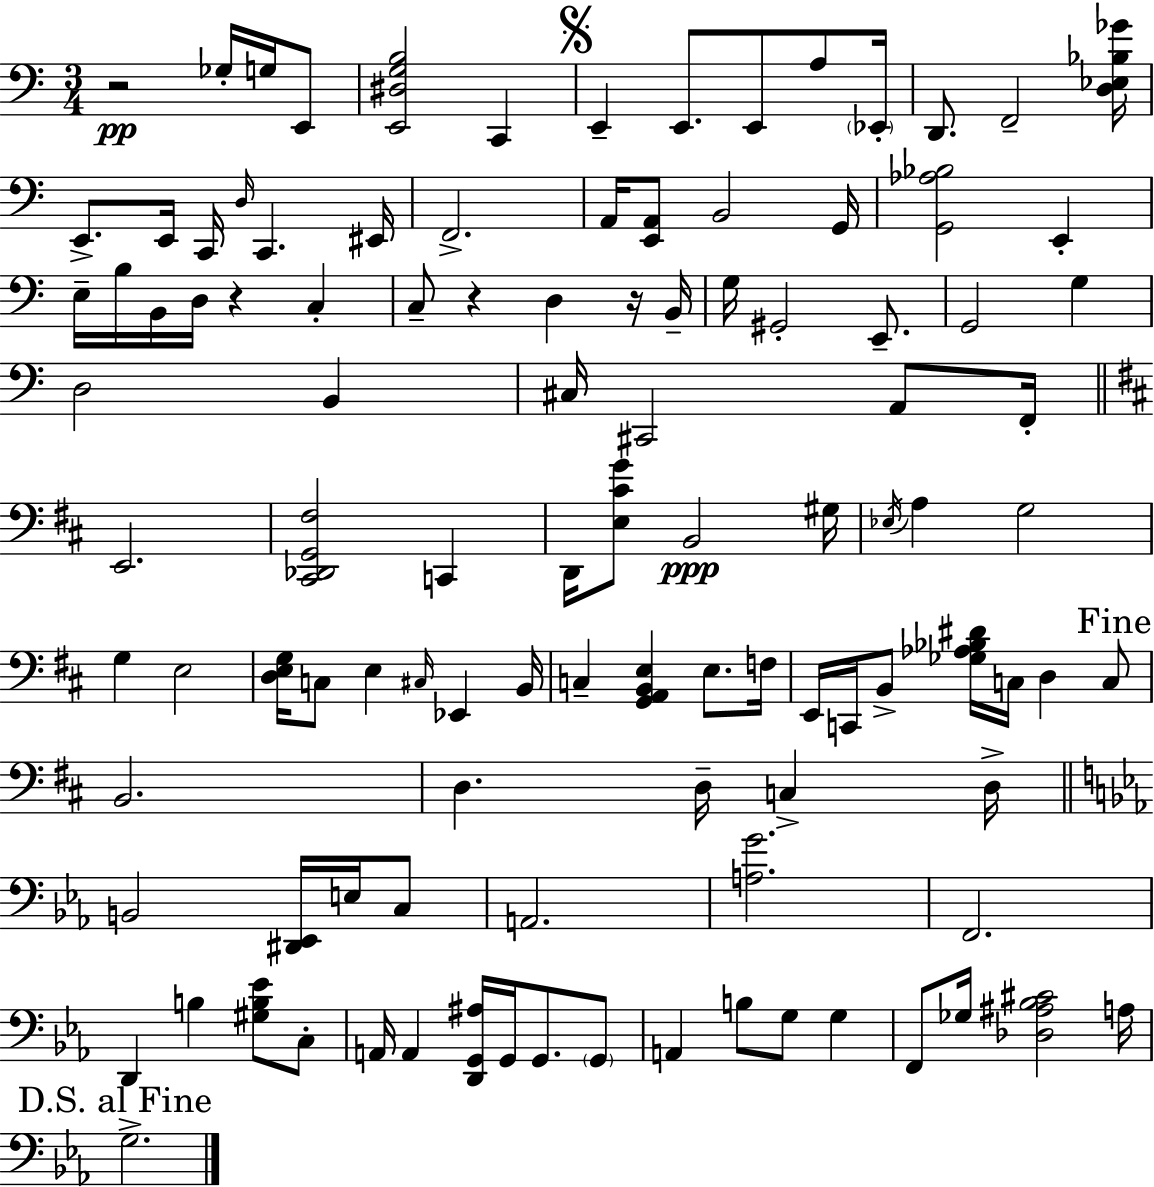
{
  \clef bass
  \numericTimeSignature
  \time 3/4
  \key c \major
  r2\pp ges16-. g16 e,8 | <e, dis g b>2 c,4 | \mark \markup { \musicglyph "scripts.segno" } e,4-- e,8. e,8 a8 \parenthesize ees,16-. | d,8. f,2-- <d ees bes ges'>16 | \break e,8.-> e,16 c,16 \grace { d16 } c,4. eis,16 | f,2.-> | a,16 <e, a,>8 b,2 g,16 | <g, aes bes>2 e,4-. | \break e16-- b16 b,16 d16 r4 c4-. | c8-- r4 d4 r16 b,16-- | g16 gis,2-. e,8.-- | g,2 g4 | \break d2 b,4 | cis16 cis,2 a,8 f,16-. | \bar "||" \break \key d \major e,2. | <cis, des, g, fis>2 c,4 | d,16 <e cis' g'>8 b,2\ppp gis16 | \acciaccatura { ees16 } a4 g2 | \break g4 e2 | <d e g>16 c8 e4 \grace { cis16 } ees,4 b,16 | c4-- <g, a, b, e>4 e8. f16 | e,16 c,16 b,8-> <ges aes bes dis'>16 c16 d4 c8 | \break \once \override Score.RehearsalMark.break-visibility = #begin-of-line-invisible \once \override Score.RehearsalMark.self-alignment-X = #RIGHT \mark "Fine" b,2. | d4. d16-- c4-> d16-> | \bar "||" \break \key ees \major b,2 <dis, ees,>16 e16 c8 | a,2. | <a g'>2. | f,2. | \break d,4 b4 <gis b ees'>8 c8-. | a,16 a,4 <d, g, ais>16 g,16 g,8. \parenthesize g,8 | a,4 b8 g8 g4 | f,8 ges16 <des ais bes cis'>2 a16 | \break g2.-> | \once \override Score.RehearsalMark.break-visibility = #begin-of-line-invisible \once \override Score.RehearsalMark.self-alignment-X = #RIGHT \mark "D.S. al Fine" \bar "|."
}